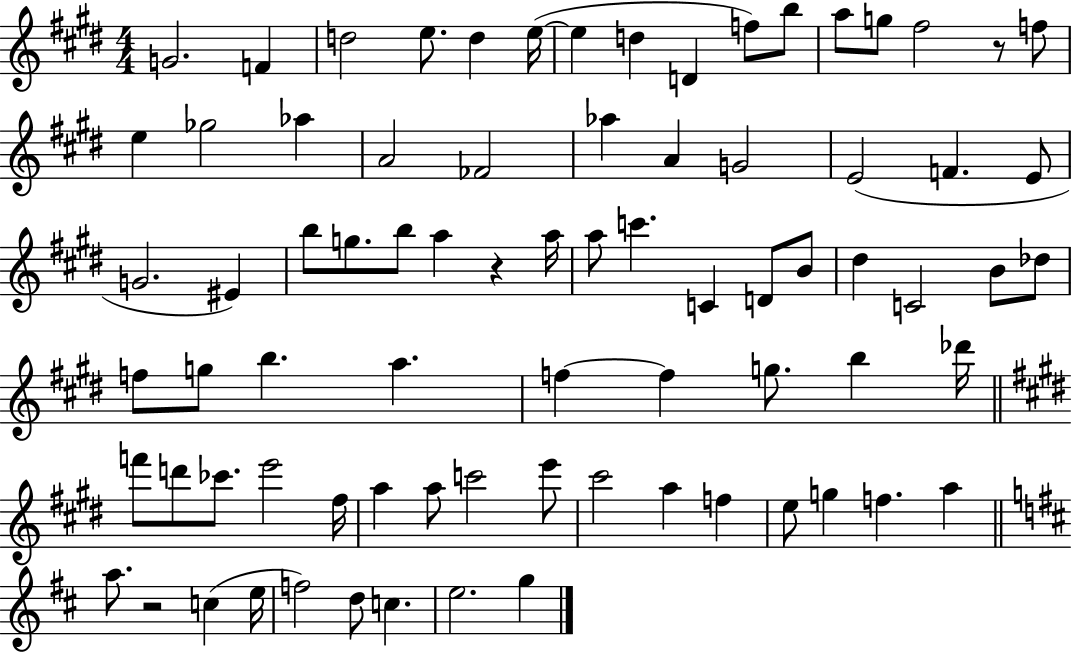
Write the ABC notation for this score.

X:1
T:
M:4/4
L:1/8
K:E
=G6 =F2 | =d4 e3/2 =d2 (e/2- | e2 =d2 =D2 =f) b | a =g f4 z =f |
e2 _g4 _a2 | A4 _F4 | _a2 =A2 =G4 | (E4 =F3 E |
=G6 ^E2) | b =g3/2 b a2 z2 a/2 | a =c'3 =C2 =D B | d2 =C4 B _d |
=f =g b3 a3 | =f2- =f2 =g3/2 b2 _d'/2 ||
K:E
=f' =d' _c'3/2 e'4 ^f/2 | a2 a =c'4 e' | c'4 a2 =f2 | e =g2 =f3 a2 ||
K:D
a3/2 z4 (=c2 e/2 | =f4) d =c3 | e6 g2 |]